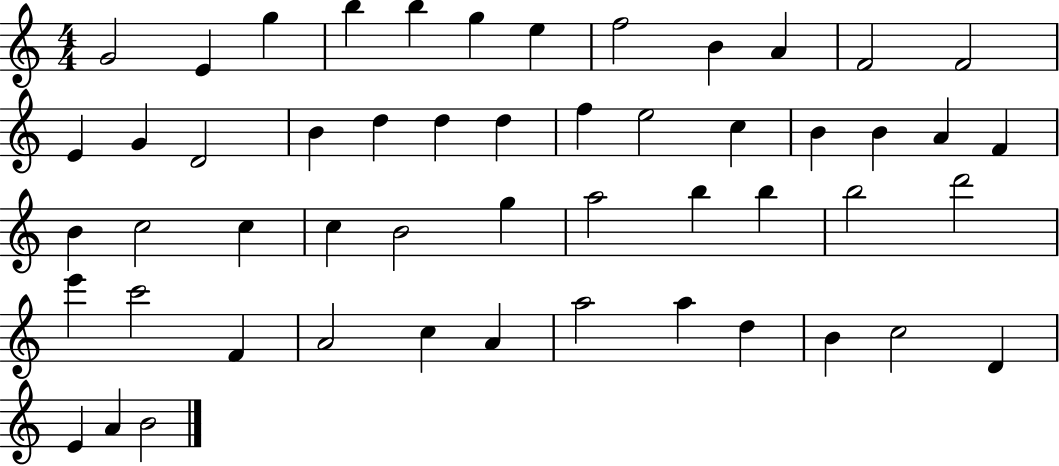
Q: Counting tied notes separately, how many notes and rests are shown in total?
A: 52